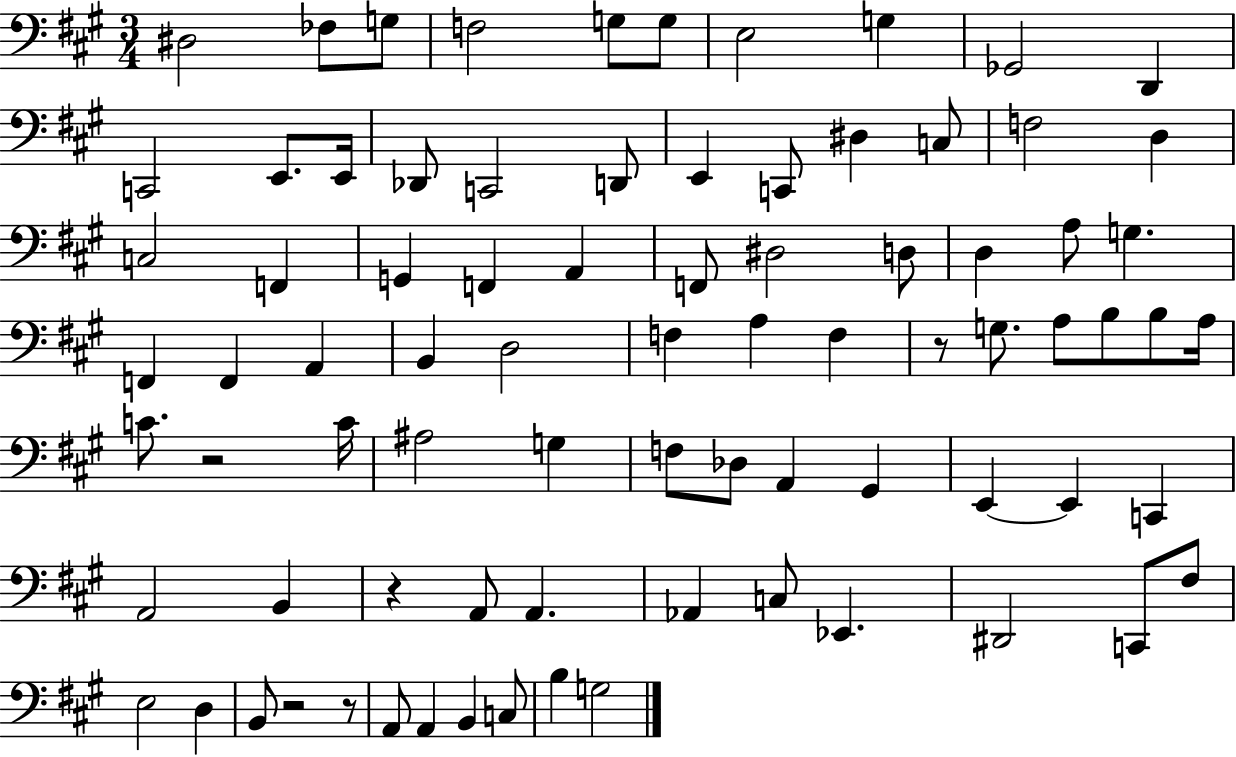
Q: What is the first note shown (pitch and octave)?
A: D#3